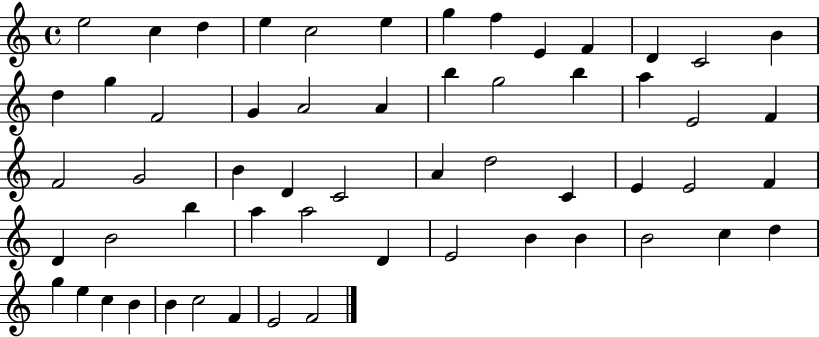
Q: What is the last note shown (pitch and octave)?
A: F4